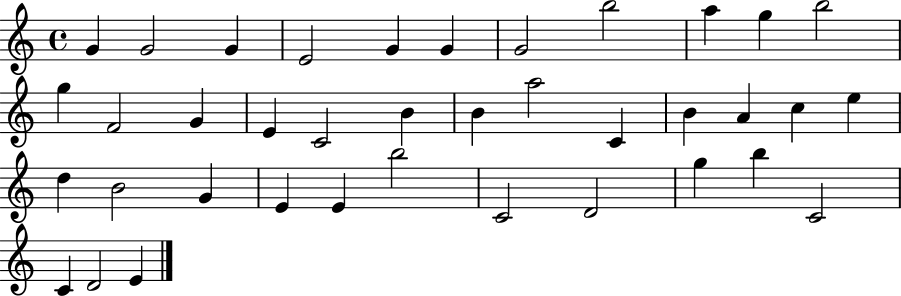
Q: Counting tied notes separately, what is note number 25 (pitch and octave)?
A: D5